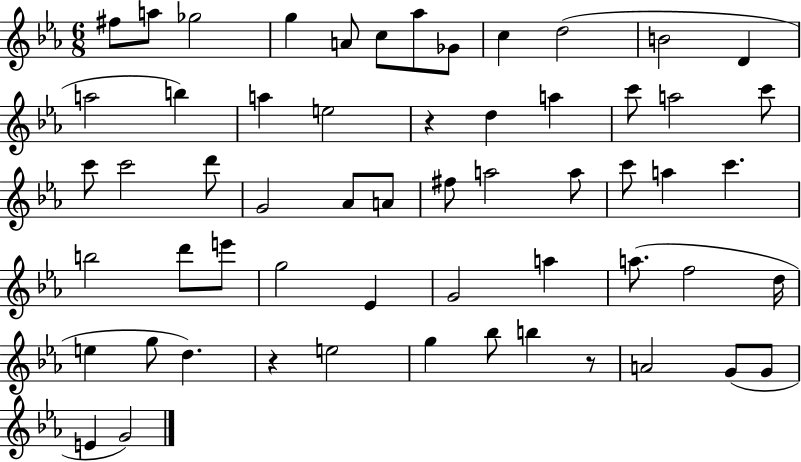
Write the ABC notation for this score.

X:1
T:
M:6/8
L:1/8
K:Eb
^f =a _g4 | g2 =A c _a _G | c2 (d4 | =B4 D2 |
=a4 =b2) | =a2 =e4 | z2 d2 =a2 | c' =a4 c' |
c' c'4 d' | G4 A =A | ^f =a4 =a | c' =a2 c'3 |
=b4 d' =e' | g4 E2 | G4 =a2 | (=a3/2 f4 d/2 |
=e2 g d3) | z2 =e4 | g2 b =b2 z | =A4 (G G |
=E2 G4) |]